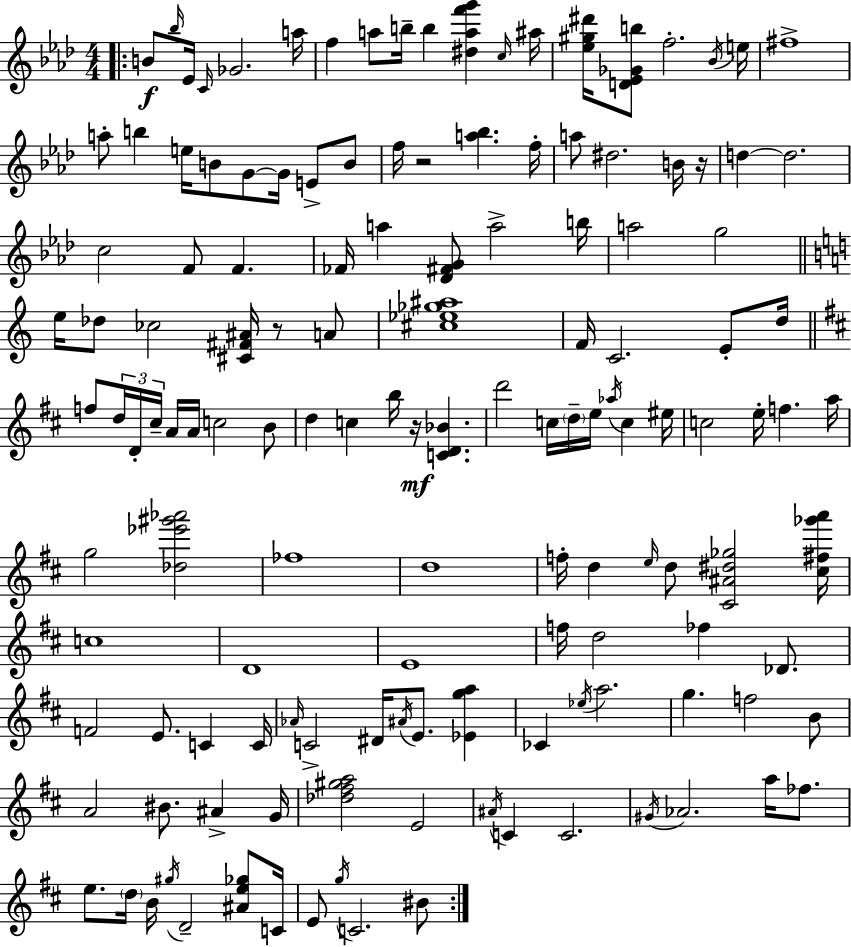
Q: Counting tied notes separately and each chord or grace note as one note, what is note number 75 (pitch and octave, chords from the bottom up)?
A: C5